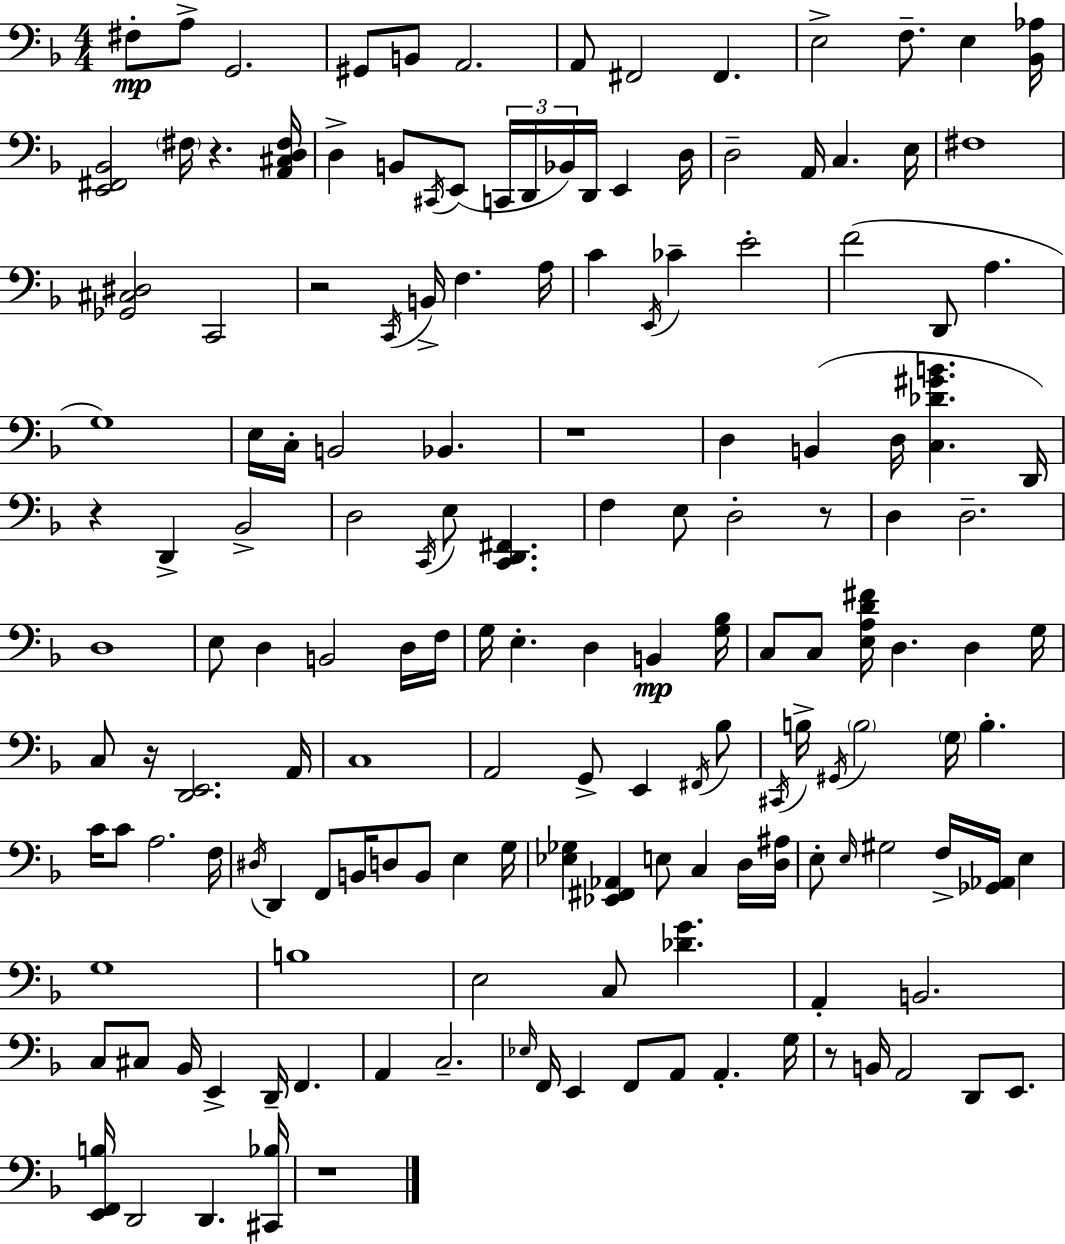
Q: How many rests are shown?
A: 8